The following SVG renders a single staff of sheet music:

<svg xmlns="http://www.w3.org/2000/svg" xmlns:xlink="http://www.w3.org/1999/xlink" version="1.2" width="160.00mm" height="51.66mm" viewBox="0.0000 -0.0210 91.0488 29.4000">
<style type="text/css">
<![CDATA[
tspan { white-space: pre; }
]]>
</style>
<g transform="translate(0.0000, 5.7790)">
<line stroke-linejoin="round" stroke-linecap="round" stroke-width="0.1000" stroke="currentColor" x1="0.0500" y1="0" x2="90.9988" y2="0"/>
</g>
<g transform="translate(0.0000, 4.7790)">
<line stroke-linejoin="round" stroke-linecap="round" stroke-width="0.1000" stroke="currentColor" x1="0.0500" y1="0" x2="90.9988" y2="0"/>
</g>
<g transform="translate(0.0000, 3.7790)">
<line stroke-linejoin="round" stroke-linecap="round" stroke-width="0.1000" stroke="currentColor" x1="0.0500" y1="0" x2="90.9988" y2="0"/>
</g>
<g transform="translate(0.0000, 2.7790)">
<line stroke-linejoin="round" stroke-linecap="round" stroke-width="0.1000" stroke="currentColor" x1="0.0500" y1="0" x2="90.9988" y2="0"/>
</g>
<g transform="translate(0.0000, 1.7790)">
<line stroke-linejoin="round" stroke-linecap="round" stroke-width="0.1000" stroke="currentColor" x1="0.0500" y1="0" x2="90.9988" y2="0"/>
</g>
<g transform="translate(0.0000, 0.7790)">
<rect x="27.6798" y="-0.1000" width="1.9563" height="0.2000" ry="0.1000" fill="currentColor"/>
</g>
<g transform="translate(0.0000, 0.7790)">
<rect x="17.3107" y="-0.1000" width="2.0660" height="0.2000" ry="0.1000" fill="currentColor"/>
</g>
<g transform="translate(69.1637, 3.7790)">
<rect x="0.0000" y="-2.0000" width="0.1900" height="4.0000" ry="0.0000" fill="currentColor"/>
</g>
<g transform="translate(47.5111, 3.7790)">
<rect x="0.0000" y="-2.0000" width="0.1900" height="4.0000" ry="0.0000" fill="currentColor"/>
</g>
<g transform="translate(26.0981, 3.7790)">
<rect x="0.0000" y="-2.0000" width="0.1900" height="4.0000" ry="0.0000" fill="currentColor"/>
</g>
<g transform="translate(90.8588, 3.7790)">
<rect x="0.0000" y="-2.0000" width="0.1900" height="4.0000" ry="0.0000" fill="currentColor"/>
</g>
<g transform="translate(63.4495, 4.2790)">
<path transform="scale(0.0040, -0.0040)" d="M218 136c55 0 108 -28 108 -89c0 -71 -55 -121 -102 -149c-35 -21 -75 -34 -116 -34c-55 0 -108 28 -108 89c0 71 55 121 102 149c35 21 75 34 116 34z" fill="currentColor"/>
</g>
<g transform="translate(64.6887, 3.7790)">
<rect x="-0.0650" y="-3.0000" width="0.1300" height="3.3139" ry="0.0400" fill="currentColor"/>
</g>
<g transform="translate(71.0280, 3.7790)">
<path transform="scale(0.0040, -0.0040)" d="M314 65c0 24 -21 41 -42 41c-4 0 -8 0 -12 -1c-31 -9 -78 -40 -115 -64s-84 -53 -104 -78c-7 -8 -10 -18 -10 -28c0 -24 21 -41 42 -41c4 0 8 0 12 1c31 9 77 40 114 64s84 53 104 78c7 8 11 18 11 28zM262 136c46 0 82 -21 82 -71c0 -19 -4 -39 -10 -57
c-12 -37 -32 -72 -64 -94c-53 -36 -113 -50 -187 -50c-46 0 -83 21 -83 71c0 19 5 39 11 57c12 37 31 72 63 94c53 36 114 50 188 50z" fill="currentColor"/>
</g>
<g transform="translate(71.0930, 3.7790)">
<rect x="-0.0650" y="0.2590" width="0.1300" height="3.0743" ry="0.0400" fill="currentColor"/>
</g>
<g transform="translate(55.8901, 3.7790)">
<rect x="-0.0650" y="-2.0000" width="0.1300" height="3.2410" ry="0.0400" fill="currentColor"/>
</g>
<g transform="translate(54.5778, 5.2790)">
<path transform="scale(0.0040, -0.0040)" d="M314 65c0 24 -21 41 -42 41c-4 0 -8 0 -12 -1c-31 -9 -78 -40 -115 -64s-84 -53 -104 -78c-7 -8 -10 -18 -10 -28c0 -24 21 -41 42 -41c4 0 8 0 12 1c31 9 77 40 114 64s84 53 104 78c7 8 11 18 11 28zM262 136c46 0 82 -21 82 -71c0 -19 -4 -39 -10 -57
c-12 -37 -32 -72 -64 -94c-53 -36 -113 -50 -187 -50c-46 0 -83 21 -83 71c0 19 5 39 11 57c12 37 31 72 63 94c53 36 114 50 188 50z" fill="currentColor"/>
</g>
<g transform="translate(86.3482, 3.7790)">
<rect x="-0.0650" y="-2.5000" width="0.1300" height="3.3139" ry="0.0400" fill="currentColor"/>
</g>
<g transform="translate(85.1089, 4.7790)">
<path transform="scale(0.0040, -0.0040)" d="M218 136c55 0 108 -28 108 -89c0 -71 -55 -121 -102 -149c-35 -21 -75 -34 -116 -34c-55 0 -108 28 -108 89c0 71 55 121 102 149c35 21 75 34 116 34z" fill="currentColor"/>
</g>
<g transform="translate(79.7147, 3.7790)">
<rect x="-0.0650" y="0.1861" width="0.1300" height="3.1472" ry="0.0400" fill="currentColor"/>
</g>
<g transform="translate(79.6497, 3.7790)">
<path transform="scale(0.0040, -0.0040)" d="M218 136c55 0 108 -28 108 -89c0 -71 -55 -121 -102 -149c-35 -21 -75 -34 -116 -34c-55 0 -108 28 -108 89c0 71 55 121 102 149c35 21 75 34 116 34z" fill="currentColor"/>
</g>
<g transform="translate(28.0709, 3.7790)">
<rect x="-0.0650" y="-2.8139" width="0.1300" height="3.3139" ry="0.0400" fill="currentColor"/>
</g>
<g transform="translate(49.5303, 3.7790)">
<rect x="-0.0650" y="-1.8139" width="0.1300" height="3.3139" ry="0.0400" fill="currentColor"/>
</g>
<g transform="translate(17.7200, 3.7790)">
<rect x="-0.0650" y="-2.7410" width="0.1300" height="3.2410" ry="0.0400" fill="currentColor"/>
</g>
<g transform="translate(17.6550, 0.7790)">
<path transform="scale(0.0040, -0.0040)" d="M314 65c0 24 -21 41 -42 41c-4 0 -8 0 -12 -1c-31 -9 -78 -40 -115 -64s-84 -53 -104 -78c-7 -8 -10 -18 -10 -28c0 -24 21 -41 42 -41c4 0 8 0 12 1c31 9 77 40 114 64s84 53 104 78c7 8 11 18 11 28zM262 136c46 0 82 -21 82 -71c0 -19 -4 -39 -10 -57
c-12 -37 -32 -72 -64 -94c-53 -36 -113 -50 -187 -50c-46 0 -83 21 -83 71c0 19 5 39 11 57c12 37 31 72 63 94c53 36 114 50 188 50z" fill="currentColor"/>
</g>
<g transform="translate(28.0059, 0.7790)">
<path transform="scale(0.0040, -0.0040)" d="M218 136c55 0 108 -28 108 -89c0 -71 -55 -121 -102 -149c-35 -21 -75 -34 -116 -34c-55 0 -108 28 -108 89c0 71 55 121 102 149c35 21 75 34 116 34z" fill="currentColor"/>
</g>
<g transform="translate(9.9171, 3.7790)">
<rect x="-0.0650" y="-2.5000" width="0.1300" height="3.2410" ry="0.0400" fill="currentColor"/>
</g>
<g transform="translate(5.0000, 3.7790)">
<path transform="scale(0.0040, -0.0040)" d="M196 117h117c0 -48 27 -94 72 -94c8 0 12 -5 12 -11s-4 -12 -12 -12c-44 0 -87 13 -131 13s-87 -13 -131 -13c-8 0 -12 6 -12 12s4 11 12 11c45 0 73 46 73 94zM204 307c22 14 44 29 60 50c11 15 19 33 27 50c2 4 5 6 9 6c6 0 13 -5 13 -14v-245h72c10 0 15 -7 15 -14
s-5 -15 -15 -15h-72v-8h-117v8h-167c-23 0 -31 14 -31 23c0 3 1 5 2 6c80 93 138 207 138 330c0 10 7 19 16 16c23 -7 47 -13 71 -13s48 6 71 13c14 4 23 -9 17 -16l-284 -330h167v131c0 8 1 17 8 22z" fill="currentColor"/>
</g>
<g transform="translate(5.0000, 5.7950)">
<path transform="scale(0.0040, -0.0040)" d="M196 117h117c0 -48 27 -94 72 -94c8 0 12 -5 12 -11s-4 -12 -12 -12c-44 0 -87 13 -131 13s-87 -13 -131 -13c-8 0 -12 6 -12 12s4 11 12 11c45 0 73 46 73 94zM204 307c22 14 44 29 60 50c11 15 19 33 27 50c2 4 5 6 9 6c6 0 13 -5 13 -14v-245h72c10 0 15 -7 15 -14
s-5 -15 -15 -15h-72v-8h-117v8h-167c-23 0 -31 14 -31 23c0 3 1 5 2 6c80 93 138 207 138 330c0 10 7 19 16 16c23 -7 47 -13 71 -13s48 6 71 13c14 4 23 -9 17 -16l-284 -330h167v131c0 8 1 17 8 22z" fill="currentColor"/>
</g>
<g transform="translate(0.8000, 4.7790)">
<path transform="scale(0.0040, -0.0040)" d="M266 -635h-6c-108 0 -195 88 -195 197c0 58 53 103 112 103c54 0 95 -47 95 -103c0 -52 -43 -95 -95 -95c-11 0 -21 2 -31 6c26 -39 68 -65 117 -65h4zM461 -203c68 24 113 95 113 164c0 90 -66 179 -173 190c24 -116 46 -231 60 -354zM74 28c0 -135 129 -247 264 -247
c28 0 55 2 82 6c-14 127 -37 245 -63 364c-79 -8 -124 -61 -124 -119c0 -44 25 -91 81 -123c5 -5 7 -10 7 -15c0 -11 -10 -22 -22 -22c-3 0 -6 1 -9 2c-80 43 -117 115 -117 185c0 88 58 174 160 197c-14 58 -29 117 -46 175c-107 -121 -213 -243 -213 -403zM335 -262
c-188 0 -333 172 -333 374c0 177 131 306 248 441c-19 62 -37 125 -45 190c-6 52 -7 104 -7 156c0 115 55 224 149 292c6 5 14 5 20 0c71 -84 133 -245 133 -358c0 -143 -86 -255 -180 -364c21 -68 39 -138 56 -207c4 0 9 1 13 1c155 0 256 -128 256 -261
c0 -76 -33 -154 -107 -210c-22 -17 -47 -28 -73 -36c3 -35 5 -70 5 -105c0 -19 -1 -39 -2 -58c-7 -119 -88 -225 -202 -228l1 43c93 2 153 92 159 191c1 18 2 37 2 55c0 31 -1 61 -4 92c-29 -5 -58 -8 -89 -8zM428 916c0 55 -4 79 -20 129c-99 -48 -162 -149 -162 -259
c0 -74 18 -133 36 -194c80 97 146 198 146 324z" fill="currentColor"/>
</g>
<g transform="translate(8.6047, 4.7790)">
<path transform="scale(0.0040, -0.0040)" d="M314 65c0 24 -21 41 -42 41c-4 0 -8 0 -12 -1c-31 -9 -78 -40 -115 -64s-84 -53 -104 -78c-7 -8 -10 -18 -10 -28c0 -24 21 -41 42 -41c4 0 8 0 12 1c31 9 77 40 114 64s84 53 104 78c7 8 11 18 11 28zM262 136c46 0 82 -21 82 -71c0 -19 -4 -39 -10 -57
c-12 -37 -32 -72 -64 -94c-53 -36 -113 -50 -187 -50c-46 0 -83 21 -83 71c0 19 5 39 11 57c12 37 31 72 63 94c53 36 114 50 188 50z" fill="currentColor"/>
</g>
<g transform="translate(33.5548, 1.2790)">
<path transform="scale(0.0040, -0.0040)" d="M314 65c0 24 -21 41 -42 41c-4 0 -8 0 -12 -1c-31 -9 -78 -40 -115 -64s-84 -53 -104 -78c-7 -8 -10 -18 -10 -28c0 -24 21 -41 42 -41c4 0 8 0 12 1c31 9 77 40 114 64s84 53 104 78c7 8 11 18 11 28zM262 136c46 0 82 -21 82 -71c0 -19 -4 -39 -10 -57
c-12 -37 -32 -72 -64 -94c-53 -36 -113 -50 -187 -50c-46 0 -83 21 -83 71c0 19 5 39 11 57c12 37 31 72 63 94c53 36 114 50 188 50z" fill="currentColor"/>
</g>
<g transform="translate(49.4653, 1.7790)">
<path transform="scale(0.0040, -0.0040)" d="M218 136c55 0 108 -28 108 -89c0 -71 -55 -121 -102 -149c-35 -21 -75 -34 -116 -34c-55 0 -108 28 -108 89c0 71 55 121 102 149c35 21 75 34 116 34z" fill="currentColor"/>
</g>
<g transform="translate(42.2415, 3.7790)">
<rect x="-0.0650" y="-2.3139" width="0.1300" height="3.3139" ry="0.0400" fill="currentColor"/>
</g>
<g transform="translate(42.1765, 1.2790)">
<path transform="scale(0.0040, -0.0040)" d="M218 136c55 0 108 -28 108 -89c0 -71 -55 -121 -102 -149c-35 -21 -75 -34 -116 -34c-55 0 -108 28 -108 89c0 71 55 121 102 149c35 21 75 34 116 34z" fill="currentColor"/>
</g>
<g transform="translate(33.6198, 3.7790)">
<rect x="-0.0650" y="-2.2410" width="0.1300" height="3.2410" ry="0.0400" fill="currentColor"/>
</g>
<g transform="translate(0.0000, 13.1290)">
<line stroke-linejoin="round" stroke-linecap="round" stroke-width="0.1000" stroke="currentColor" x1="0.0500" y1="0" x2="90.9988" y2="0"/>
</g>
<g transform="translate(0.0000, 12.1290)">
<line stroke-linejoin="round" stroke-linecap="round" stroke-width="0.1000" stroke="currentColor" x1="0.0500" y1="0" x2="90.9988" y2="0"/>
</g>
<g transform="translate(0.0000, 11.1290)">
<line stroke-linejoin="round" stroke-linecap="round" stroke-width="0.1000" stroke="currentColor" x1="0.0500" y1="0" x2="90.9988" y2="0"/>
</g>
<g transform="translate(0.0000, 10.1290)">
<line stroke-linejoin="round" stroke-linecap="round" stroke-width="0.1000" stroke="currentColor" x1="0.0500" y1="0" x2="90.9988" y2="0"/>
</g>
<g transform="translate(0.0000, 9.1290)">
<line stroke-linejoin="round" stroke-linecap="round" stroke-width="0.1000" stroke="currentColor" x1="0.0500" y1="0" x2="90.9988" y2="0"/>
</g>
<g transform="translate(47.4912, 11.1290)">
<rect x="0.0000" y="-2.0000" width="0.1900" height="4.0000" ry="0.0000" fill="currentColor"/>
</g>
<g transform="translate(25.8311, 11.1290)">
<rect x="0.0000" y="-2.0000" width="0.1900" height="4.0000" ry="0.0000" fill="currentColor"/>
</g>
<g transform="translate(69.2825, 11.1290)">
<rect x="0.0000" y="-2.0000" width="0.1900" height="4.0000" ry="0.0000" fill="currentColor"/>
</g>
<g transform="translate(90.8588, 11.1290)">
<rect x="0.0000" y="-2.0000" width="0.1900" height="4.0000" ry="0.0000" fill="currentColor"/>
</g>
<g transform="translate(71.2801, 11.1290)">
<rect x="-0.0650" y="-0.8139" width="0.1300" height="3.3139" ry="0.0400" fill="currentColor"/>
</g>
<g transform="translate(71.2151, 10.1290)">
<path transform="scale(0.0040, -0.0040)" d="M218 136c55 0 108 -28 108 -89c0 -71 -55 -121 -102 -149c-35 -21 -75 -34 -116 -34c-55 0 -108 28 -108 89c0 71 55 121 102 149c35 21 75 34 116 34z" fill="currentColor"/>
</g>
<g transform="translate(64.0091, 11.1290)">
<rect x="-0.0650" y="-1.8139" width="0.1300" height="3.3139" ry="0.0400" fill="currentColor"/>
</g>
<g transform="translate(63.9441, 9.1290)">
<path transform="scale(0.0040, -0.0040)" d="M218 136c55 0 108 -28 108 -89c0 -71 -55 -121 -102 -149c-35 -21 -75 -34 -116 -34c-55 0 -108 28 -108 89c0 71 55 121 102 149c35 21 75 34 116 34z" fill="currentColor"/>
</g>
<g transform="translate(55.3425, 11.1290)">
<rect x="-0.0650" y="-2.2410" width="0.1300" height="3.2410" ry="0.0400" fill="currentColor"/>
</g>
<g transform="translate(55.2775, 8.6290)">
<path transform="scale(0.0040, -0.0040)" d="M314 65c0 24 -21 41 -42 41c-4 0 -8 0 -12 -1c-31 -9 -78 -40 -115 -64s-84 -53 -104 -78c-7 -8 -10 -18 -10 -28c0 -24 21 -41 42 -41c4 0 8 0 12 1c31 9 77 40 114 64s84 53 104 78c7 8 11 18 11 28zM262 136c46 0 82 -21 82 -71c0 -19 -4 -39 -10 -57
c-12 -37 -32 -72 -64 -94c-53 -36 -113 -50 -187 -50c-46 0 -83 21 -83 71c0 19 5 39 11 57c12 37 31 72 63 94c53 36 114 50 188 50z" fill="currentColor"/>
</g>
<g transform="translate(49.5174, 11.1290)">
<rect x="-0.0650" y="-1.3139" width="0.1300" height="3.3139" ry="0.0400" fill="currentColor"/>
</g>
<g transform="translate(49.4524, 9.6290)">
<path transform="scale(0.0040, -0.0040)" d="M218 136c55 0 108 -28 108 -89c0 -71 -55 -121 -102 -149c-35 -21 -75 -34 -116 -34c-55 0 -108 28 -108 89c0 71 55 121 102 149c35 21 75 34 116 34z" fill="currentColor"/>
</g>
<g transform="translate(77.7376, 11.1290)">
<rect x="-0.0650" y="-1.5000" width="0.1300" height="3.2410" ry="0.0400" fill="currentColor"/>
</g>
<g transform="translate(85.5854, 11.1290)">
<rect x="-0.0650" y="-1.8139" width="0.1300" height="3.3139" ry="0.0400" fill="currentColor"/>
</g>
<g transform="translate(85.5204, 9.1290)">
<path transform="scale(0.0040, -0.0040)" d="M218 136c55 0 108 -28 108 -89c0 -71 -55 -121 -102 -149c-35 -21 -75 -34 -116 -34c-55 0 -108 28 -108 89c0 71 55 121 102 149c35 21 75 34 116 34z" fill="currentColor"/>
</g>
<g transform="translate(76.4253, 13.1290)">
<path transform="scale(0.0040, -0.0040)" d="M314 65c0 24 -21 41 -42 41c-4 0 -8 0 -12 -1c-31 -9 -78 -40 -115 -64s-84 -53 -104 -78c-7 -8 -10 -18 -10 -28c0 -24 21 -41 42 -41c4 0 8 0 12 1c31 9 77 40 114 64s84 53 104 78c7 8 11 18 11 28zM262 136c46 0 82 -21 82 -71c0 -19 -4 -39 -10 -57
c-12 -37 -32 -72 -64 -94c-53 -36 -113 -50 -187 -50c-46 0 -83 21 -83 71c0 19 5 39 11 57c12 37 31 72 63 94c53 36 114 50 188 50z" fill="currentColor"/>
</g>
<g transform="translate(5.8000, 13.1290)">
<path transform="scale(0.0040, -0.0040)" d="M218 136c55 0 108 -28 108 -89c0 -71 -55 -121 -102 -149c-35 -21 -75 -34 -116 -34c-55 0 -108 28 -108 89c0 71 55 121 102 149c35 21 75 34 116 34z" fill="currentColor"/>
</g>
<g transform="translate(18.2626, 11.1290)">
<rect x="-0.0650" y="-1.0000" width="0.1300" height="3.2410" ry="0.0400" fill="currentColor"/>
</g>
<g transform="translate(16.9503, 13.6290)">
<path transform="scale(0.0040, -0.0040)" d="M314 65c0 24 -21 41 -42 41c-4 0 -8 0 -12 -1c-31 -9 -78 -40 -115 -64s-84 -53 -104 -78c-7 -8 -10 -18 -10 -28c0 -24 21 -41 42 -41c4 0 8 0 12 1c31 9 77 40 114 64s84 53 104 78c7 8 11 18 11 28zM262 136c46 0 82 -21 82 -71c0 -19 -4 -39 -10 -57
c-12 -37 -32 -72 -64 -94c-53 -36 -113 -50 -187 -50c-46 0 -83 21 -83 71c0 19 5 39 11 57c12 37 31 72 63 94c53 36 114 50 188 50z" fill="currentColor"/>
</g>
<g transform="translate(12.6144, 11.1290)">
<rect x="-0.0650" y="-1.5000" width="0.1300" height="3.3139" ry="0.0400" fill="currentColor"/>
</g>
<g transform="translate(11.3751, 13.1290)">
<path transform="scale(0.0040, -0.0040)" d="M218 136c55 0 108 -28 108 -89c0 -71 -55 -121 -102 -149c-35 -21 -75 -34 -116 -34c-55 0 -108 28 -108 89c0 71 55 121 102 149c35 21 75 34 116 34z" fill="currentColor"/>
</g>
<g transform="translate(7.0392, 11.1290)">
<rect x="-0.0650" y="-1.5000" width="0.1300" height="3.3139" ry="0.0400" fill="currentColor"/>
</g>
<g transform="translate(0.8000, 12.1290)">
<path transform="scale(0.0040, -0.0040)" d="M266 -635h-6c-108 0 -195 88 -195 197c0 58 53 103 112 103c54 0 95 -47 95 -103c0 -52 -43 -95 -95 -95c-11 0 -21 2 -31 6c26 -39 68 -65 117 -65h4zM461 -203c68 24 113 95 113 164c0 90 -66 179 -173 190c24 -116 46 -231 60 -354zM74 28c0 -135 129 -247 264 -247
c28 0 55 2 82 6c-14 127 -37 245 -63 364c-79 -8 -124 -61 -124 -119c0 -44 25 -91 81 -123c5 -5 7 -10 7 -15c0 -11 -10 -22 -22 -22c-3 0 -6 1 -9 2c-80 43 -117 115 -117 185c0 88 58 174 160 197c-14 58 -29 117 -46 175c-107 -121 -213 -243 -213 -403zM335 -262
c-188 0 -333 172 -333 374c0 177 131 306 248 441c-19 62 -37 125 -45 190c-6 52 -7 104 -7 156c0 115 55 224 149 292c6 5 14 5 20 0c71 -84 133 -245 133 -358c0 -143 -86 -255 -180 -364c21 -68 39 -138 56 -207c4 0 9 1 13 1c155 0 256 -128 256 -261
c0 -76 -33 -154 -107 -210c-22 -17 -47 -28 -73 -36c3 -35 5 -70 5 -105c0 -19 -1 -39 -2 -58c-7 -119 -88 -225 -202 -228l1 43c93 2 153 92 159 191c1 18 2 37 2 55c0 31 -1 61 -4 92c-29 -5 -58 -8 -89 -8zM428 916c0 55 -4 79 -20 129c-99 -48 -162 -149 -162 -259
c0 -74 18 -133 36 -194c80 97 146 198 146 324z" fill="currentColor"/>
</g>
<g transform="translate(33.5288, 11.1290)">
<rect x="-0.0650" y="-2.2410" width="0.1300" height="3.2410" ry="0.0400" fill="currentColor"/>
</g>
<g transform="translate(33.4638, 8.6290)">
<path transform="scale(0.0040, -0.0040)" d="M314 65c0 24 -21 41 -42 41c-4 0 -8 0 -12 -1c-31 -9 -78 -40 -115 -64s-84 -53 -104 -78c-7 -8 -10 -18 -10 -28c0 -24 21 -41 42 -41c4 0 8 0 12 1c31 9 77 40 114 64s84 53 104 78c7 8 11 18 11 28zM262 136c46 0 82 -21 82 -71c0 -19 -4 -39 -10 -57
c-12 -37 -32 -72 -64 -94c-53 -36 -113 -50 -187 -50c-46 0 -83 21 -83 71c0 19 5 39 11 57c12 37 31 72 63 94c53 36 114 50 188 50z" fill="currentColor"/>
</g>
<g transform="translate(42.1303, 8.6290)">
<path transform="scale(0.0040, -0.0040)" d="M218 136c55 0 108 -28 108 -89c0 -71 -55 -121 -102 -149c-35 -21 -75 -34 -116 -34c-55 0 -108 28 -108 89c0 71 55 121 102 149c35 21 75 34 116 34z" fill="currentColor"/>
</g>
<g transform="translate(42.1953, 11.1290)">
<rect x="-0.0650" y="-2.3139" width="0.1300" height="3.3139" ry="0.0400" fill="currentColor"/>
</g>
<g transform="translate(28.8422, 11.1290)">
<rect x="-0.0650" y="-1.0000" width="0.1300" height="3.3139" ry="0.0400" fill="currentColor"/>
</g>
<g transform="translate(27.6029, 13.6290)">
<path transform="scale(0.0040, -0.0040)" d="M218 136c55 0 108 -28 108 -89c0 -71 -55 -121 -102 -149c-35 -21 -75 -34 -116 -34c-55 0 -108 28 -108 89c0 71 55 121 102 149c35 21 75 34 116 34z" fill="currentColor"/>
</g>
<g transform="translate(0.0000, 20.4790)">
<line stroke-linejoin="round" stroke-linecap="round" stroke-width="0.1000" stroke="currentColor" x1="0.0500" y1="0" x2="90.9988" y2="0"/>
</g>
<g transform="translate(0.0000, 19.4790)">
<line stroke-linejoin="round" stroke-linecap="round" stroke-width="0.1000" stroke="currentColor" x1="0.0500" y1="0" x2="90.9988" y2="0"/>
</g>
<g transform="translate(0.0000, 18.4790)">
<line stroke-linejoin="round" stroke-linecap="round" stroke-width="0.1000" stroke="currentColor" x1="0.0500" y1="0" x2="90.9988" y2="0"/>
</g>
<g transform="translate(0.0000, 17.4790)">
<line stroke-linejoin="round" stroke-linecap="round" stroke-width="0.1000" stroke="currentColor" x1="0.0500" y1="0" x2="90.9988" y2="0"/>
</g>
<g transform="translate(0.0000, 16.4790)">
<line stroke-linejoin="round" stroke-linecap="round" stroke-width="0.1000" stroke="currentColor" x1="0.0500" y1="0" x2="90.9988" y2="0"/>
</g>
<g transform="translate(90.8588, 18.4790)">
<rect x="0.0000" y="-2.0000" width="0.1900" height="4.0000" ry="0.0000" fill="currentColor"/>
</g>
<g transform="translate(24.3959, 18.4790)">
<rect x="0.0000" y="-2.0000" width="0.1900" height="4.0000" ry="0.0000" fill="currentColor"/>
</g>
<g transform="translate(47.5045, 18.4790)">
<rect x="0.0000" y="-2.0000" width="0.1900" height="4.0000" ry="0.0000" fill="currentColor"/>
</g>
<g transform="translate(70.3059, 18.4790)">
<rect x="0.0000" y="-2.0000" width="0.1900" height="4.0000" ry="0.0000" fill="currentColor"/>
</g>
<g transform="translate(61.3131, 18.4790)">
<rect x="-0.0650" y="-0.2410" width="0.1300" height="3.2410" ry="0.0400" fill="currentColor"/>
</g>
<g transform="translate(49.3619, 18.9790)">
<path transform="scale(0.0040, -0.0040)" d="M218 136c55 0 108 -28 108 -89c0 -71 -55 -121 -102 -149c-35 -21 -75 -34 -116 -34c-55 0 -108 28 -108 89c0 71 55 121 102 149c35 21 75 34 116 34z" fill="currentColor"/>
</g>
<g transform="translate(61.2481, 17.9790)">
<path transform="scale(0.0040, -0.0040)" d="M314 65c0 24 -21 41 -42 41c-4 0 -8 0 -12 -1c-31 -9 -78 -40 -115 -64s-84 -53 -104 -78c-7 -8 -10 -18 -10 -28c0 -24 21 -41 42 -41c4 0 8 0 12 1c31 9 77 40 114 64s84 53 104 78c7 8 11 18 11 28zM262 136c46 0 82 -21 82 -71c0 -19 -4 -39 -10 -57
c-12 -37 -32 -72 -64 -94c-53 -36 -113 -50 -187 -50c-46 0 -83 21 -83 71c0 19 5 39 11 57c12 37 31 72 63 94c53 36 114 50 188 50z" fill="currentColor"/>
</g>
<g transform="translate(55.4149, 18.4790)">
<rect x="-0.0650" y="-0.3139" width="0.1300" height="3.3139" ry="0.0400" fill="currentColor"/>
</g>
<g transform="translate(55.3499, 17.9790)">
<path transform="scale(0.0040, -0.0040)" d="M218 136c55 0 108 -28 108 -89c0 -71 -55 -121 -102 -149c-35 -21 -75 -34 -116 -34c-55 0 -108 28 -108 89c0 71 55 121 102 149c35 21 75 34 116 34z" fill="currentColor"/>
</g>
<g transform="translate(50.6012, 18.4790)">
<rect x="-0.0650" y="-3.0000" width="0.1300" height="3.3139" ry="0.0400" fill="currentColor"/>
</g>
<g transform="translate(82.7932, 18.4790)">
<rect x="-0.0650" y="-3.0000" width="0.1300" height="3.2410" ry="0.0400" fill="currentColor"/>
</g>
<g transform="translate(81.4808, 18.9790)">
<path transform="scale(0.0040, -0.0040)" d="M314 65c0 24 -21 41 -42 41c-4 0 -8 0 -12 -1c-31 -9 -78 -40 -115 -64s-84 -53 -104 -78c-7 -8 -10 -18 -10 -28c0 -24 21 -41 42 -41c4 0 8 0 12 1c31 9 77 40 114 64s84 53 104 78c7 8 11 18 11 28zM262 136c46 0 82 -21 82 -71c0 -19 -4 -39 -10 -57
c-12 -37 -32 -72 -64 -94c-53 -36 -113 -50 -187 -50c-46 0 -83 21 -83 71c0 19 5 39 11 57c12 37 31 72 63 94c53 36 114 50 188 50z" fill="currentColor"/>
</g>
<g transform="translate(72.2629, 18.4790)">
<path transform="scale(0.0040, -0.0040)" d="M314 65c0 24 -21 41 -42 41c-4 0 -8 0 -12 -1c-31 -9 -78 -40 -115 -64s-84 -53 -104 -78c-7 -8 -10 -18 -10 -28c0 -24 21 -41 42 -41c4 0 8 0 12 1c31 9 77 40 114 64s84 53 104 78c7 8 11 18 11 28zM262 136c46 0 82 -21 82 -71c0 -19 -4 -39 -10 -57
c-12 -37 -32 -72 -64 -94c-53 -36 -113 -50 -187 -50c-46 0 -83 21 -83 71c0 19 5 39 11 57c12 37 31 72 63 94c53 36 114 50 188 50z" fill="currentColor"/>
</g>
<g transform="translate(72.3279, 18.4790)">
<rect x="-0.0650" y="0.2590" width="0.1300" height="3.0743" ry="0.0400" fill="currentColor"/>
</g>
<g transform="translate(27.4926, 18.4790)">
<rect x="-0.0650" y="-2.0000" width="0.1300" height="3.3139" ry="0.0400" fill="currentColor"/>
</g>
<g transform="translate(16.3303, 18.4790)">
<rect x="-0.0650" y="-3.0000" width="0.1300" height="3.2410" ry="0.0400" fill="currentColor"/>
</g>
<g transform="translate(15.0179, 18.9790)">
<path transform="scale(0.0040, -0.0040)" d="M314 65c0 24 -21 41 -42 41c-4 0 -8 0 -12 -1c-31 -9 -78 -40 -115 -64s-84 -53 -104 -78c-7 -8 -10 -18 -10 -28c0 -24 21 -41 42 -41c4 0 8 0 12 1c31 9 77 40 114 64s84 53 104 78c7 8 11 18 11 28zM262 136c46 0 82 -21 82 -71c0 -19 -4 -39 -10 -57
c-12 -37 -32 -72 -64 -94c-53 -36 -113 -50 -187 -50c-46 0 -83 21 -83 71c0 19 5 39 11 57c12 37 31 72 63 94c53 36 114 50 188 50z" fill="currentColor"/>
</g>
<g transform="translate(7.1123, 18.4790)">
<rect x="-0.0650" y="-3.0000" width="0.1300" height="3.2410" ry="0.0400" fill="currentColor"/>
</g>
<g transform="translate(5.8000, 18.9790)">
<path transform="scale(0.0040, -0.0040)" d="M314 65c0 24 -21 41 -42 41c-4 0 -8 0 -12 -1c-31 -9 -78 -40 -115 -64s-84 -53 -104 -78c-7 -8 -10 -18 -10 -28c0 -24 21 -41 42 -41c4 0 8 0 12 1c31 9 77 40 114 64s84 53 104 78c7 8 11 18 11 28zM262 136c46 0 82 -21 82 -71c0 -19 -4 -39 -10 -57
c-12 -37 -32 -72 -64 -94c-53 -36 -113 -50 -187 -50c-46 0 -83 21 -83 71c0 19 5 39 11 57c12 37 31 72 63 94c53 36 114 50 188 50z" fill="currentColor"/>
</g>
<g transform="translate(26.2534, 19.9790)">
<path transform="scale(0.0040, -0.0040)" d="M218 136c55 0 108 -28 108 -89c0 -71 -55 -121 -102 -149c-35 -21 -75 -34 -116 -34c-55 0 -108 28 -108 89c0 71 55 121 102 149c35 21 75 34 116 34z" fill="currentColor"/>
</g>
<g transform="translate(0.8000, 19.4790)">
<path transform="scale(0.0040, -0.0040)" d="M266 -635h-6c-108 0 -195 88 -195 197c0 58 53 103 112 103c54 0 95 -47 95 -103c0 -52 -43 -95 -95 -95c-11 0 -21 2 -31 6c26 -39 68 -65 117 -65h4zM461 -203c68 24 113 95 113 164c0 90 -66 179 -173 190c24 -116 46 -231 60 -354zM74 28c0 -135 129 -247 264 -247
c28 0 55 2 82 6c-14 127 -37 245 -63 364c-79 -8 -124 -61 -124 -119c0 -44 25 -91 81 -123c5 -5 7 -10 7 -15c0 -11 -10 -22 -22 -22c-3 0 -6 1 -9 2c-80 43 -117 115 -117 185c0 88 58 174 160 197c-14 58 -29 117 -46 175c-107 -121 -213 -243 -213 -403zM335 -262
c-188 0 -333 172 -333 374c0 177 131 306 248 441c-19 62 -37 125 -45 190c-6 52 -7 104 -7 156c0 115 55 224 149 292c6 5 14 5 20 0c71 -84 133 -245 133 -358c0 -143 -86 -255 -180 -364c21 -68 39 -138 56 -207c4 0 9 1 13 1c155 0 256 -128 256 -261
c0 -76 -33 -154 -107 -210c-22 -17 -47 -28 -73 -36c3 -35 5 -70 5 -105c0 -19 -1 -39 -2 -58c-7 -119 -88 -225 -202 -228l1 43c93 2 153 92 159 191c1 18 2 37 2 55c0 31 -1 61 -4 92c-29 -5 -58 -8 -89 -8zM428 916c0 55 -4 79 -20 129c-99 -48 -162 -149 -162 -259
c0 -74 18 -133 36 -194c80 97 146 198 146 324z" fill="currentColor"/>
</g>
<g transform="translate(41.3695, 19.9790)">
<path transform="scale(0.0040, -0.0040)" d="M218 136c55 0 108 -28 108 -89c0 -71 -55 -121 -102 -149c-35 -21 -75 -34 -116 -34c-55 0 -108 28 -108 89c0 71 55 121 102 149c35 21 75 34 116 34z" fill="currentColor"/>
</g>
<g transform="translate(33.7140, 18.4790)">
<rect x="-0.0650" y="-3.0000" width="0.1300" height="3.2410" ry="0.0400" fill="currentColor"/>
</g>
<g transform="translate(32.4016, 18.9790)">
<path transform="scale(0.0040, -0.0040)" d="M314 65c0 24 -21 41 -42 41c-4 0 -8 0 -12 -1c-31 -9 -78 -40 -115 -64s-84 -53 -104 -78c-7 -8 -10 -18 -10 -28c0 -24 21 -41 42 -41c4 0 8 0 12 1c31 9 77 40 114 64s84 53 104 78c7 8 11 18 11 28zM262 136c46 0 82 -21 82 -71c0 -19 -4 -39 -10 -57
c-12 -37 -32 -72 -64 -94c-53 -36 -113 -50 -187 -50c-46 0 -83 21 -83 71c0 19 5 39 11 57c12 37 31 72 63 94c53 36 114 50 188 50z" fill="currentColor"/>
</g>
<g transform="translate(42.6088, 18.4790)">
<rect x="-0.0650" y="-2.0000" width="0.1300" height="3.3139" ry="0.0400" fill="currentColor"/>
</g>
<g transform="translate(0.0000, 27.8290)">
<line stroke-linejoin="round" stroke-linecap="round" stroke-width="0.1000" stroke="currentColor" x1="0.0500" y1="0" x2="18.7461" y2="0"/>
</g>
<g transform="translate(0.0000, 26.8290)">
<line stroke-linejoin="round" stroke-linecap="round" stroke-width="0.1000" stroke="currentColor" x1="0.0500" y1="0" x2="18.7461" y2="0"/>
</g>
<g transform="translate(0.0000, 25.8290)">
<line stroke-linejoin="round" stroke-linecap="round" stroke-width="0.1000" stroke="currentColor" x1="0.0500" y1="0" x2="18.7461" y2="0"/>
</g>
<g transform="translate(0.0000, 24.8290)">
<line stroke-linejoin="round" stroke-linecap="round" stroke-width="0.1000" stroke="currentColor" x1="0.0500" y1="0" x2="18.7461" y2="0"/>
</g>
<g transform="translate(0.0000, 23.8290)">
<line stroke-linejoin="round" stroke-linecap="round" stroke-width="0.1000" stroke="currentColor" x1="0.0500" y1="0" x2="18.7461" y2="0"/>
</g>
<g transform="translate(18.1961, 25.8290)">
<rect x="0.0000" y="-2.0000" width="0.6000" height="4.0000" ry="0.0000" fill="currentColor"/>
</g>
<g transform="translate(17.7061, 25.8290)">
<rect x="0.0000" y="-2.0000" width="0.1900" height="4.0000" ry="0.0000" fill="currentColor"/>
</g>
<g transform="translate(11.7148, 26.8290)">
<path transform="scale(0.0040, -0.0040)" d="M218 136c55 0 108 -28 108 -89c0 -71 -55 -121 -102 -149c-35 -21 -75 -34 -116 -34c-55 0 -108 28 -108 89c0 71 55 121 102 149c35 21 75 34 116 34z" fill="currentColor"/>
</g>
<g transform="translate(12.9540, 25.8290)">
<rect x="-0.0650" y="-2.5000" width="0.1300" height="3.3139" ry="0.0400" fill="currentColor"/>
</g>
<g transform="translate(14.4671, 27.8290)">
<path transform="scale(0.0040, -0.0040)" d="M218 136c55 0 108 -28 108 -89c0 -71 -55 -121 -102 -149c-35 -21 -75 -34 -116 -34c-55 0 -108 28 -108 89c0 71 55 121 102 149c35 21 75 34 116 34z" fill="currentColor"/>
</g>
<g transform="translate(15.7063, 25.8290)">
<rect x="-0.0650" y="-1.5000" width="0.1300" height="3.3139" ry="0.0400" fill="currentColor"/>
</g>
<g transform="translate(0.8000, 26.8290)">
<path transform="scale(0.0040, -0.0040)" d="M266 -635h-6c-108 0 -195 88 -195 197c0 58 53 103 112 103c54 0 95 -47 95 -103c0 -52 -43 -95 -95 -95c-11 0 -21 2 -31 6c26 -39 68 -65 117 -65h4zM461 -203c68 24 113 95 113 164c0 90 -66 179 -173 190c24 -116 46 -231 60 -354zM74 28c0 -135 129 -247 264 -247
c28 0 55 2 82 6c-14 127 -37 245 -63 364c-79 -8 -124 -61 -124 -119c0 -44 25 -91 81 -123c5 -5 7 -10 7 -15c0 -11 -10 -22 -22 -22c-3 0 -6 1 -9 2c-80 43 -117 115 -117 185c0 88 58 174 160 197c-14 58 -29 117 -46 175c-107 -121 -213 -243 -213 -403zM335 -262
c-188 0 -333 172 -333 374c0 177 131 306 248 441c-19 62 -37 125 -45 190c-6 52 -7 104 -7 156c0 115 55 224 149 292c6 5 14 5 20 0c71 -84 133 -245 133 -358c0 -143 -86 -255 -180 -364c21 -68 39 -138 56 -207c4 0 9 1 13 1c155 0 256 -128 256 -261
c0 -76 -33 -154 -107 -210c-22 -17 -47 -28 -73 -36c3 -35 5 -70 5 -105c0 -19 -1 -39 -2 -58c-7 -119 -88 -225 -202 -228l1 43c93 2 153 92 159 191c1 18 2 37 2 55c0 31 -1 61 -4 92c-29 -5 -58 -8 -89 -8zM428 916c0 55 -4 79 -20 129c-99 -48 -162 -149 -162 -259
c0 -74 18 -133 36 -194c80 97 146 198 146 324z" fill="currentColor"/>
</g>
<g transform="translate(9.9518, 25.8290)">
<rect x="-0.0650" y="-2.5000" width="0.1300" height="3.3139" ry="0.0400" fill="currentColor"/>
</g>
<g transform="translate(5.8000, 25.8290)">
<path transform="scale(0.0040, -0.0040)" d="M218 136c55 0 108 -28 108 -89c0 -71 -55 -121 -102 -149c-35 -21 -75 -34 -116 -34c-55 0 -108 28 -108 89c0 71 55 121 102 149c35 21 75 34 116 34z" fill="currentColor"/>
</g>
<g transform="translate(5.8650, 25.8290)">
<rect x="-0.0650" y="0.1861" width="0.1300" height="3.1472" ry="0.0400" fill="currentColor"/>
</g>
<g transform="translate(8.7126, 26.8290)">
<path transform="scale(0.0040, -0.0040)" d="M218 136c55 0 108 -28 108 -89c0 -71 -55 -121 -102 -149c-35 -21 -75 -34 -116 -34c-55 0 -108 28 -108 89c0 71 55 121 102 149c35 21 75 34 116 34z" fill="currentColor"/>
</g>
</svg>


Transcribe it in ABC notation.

X:1
T:
M:4/4
L:1/8
K:C
G4 a4 | a2 g4 g2 | f2 F4 A2 | B4 B2 G2 |
E2 E2 D4 | D2 g4 g2 | e2 g4 f2 | d2 E4 f2 |
A4 A4 | F2 A4 F2 | A2 c2 c4 | B4 A4 |
B2 G2 G2 E2 |]